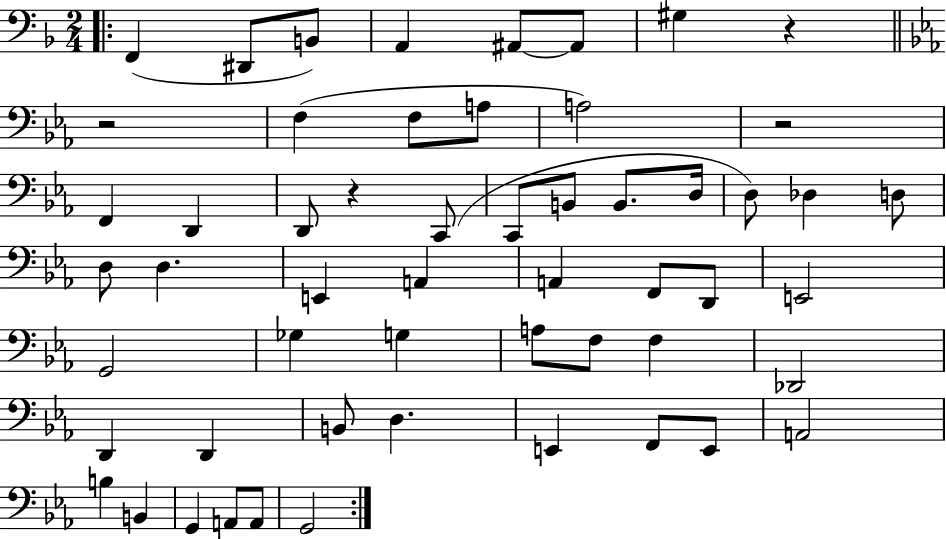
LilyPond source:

{
  \clef bass
  \numericTimeSignature
  \time 2/4
  \key f \major
  \repeat volta 2 { \bar ".|:" f,4( dis,8 b,8) | a,4 ais,8~ ais,8 | gis4 r4 | \bar "||" \break \key c \minor r2 | f4( f8 a8 | a2) | r2 | \break f,4 d,4 | d,8 r4 c,8( | c,8 b,8 b,8. d16 | d8) des4 d8 | \break d8 d4. | e,4 a,4 | a,4 f,8 d,8 | e,2 | \break g,2 | ges4 g4 | a8 f8 f4 | des,2 | \break d,4 d,4 | b,8 d4. | e,4 f,8 e,8 | a,2 | \break b4 b,4 | g,4 a,8 a,8 | g,2 | }
}